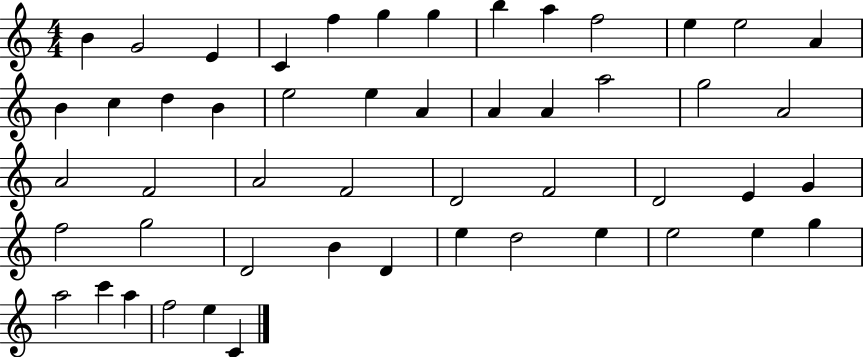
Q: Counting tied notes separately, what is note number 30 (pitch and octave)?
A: D4